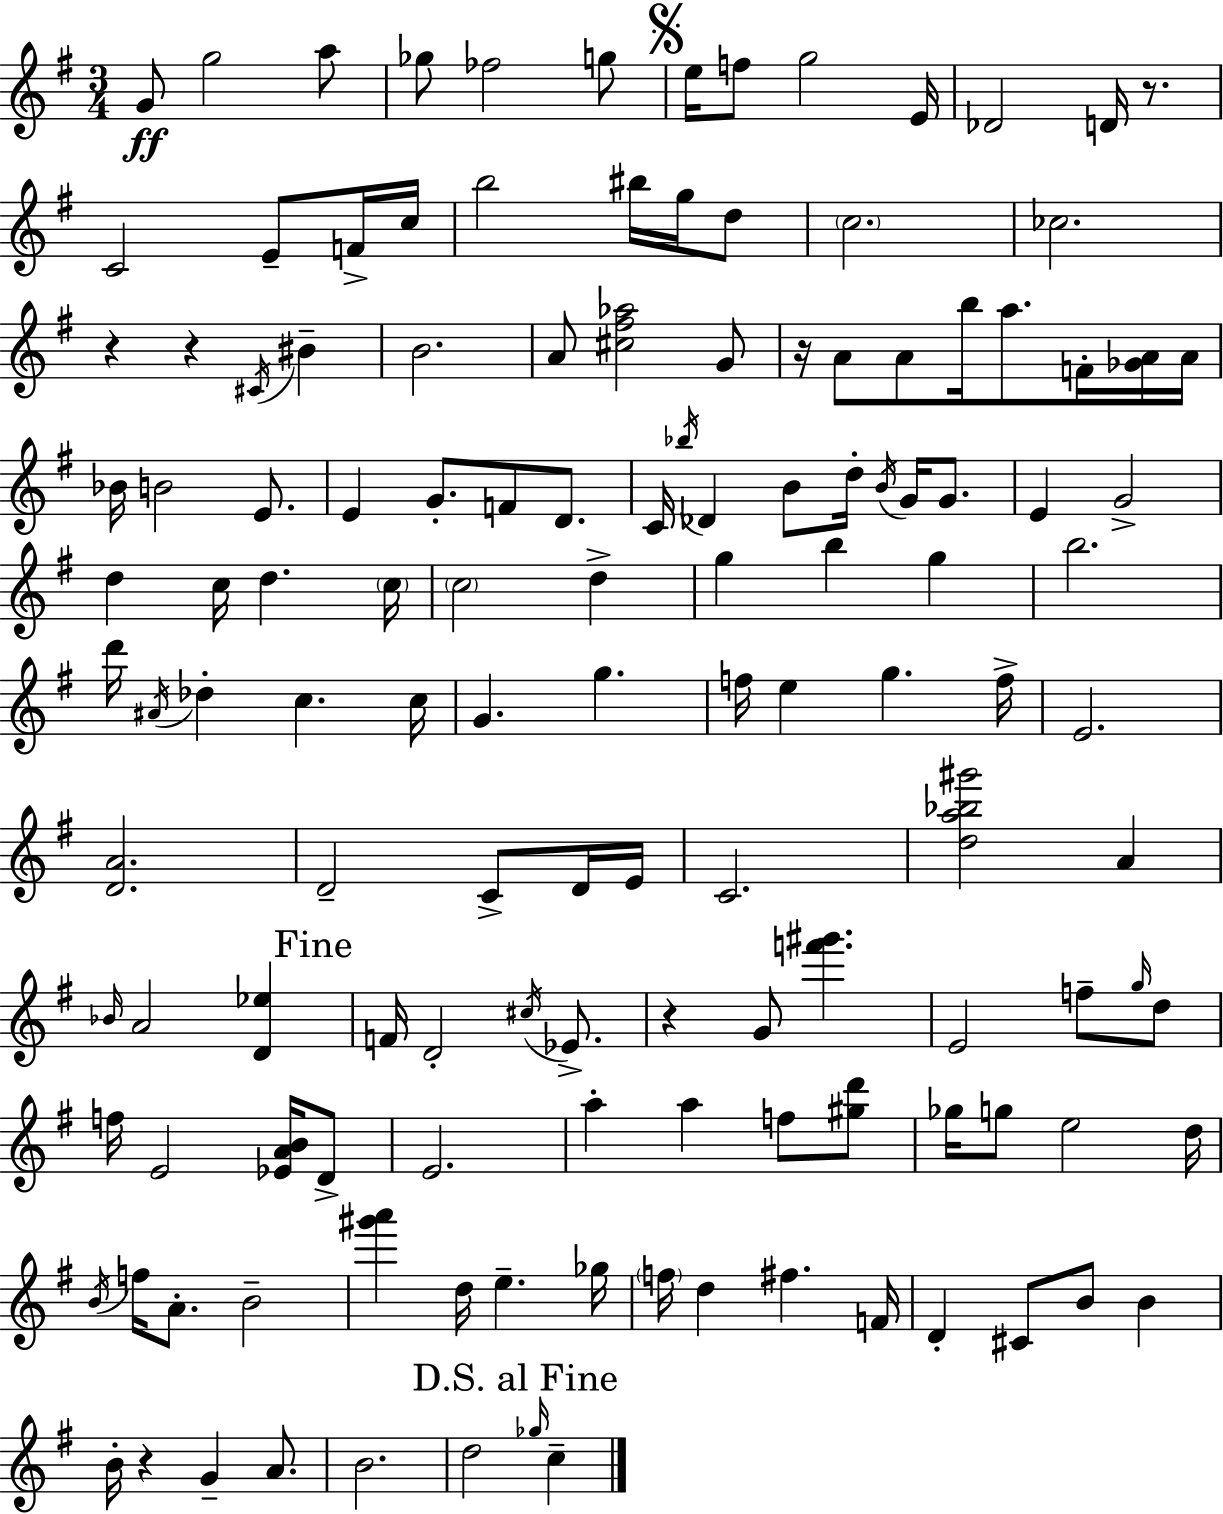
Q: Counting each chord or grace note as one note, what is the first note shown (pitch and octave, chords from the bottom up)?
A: G4